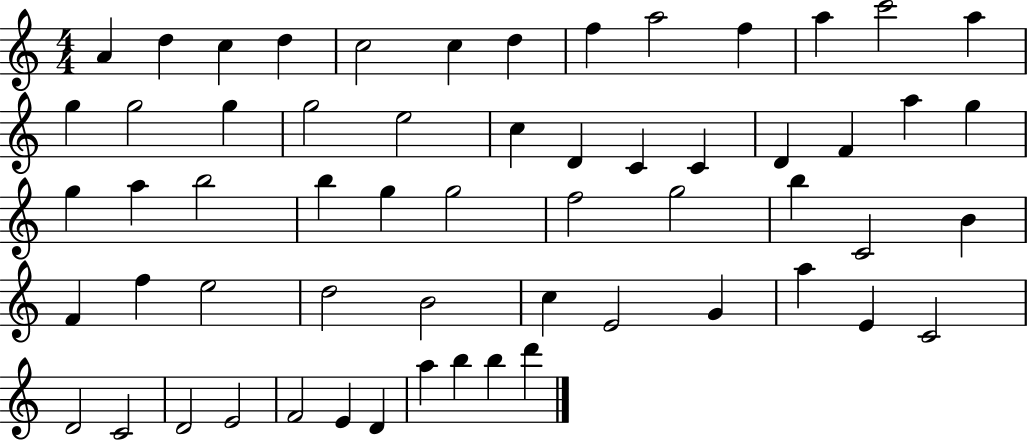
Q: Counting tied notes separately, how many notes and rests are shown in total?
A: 59